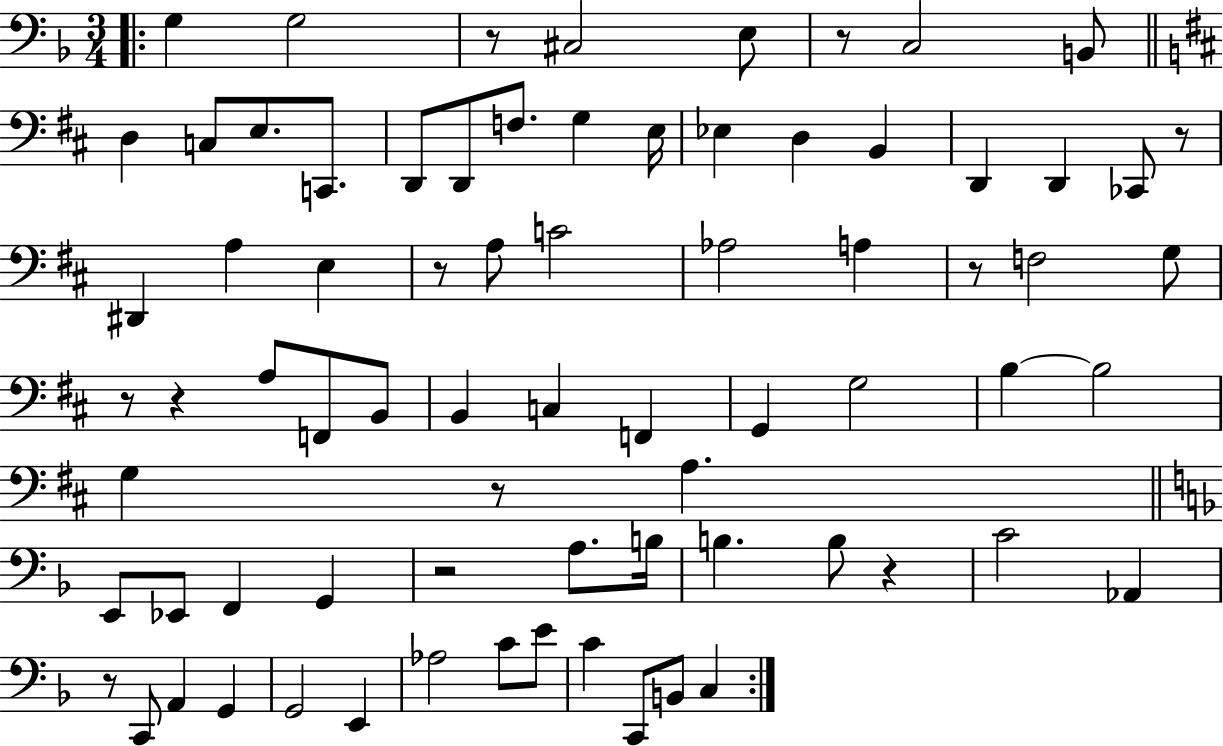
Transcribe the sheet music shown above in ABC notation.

X:1
T:
M:3/4
L:1/8
K:F clef=bass
|: G,2 G,4 | z ^C,4 E, | z C,4 =B,, ||
K:D clef=bass
D,2 =C, E,3/2 =C,,3/2 | D,, D,, =F,3/2 G,2 E,/2 | _E,2 D,2 B,,2 | D,,2 D,,2 _C,, z |
^D,,2 A,2 E,2 | z A, =C4 | _A,4 =A,2 | z =F,4 G, |
z z2 A, =F,, B,, | B,,2 =C,2 =F,,2 | G,,2 G,4 | B,2- B,4 |
G,2 z A,3 ||
K:F clef=bass
E,, _E,, F,,2 G,,2 | z4 A,3/2 =B,/2 | =B,3 =B, z2 | C4 _A,,2 |
z C,, A,,2 G,,2 | G,,4 E,,2 | _A,4 C E | C2 C,, =B,, C,2 :|